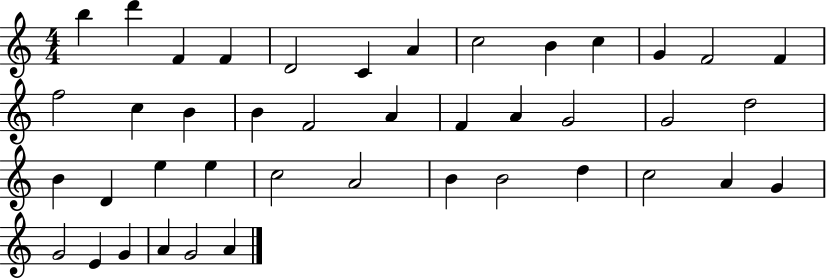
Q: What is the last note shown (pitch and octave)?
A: A4